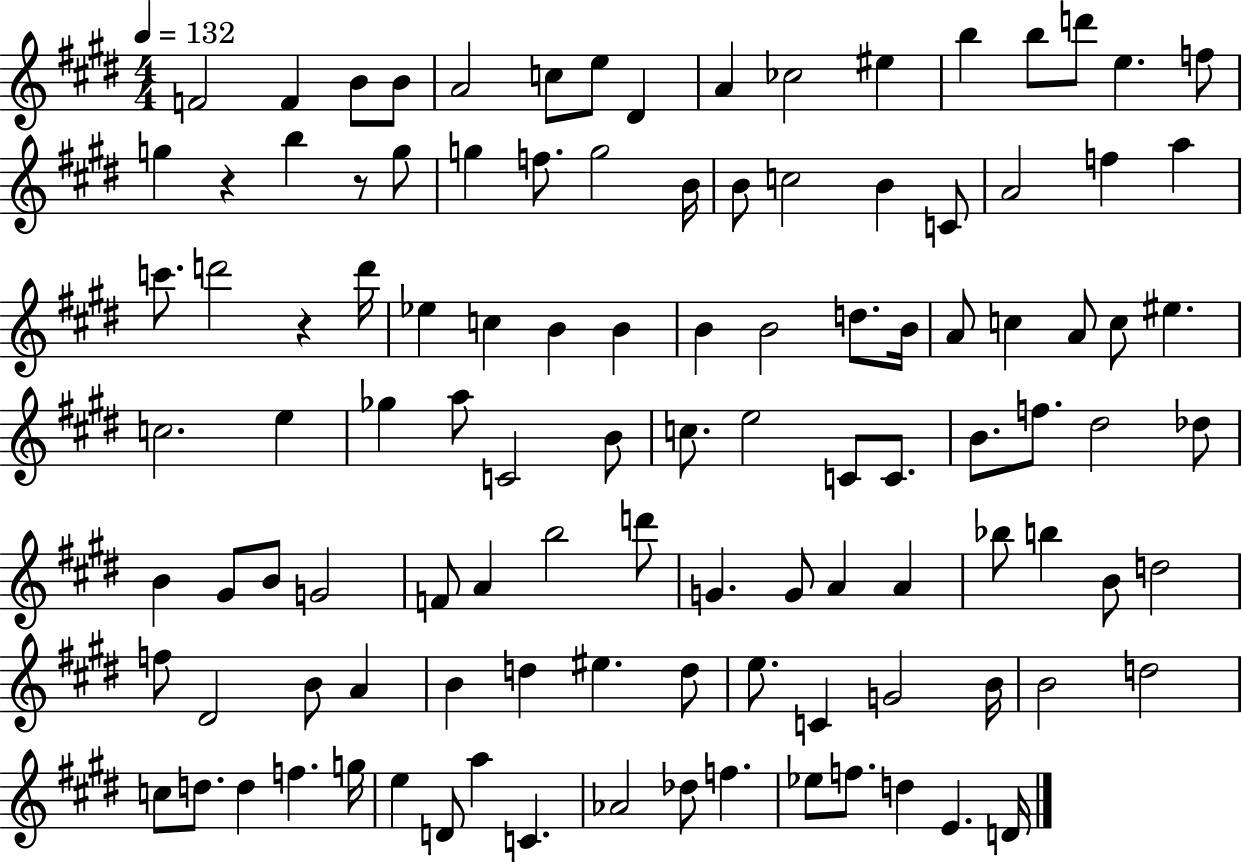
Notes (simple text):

F4/h F4/q B4/e B4/e A4/h C5/e E5/e D#4/q A4/q Cb5/h E#5/q B5/q B5/e D6/e E5/q. F5/e G5/q R/q B5/q R/e G5/e G5/q F5/e. G5/h B4/s B4/e C5/h B4/q C4/e A4/h F5/q A5/q C6/e. D6/h R/q D6/s Eb5/q C5/q B4/q B4/q B4/q B4/h D5/e. B4/s A4/e C5/q A4/e C5/e E#5/q. C5/h. E5/q Gb5/q A5/e C4/h B4/e C5/e. E5/h C4/e C4/e. B4/e. F5/e. D#5/h Db5/e B4/q G#4/e B4/e G4/h F4/e A4/q B5/h D6/e G4/q. G4/e A4/q A4/q Bb5/e B5/q B4/e D5/h F5/e D#4/h B4/e A4/q B4/q D5/q E#5/q. D5/e E5/e. C4/q G4/h B4/s B4/h D5/h C5/e D5/e. D5/q F5/q. G5/s E5/q D4/e A5/q C4/q. Ab4/h Db5/e F5/q. Eb5/e F5/e. D5/q E4/q. D4/s